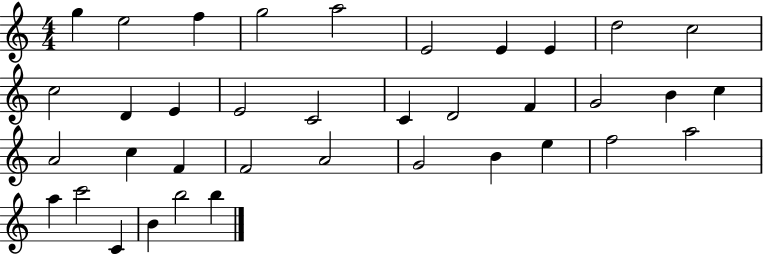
X:1
T:
M:4/4
L:1/8
K:C
g2 e4 f2 | g4 a4 | E4 E2 E2 | d4 c4 |
c4 D2 E2 | E4 C4 | C2 D4 F2 | G4 B2 c2 |
A4 c2 F2 | F4 A4 | G4 B2 e2 | f4 a4 |
a2 c'4 C2 | B2 b4 b2 |]